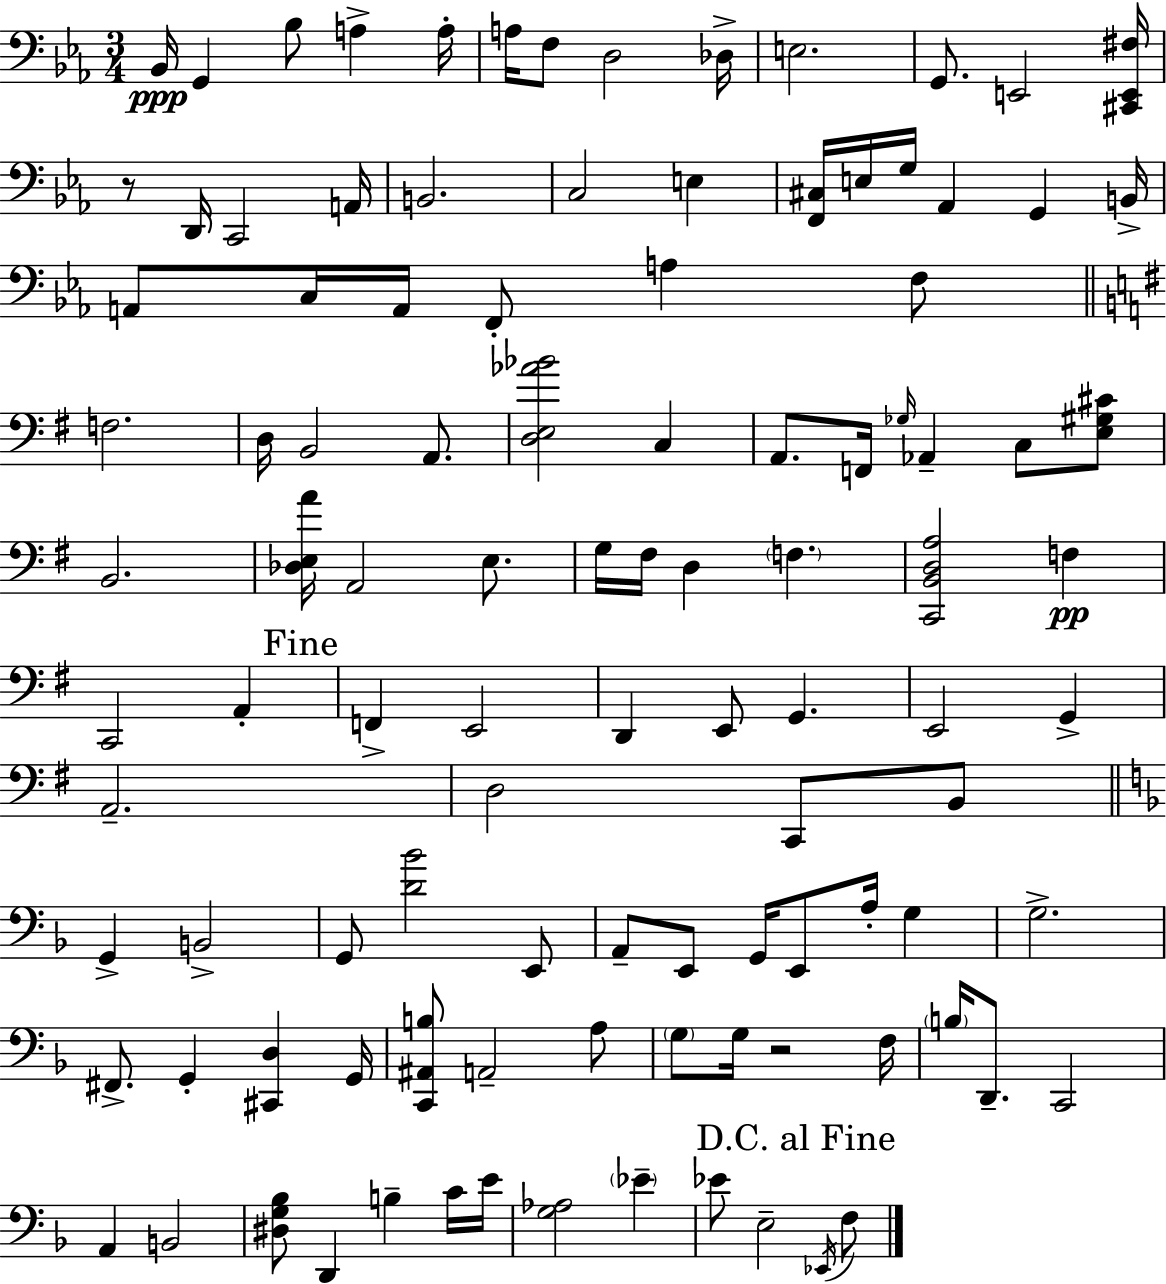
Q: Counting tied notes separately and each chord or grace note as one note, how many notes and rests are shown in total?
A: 106